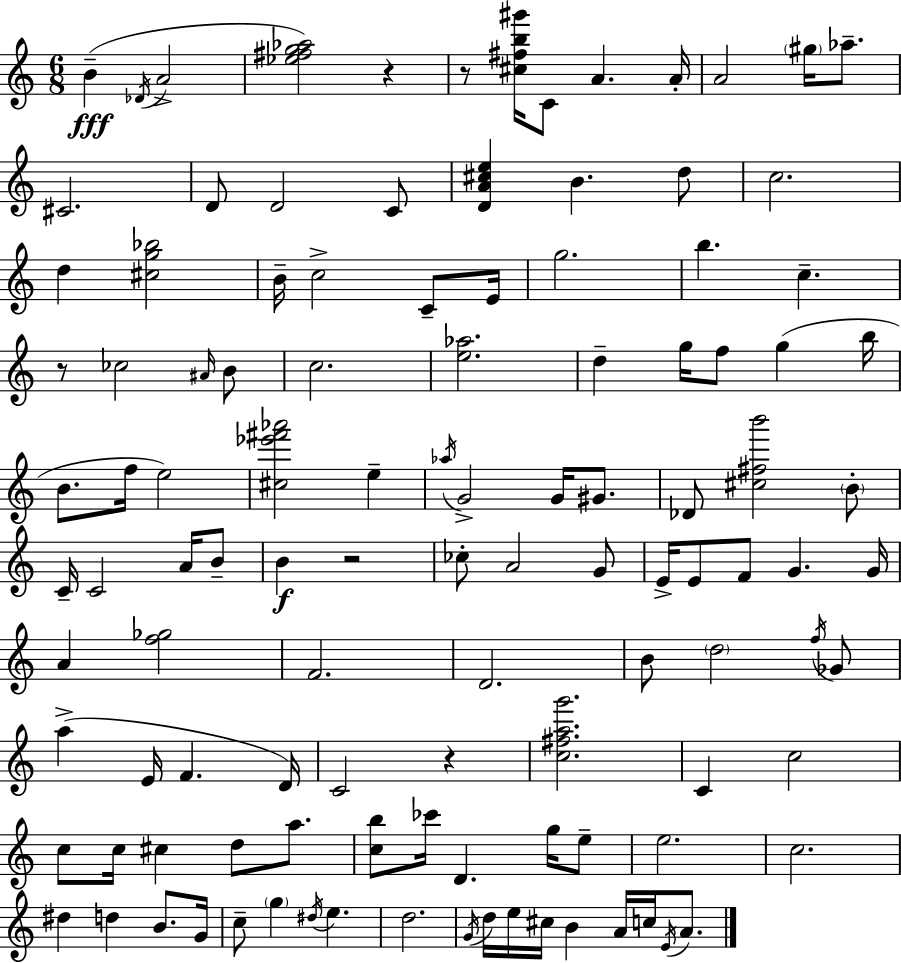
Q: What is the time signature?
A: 6/8